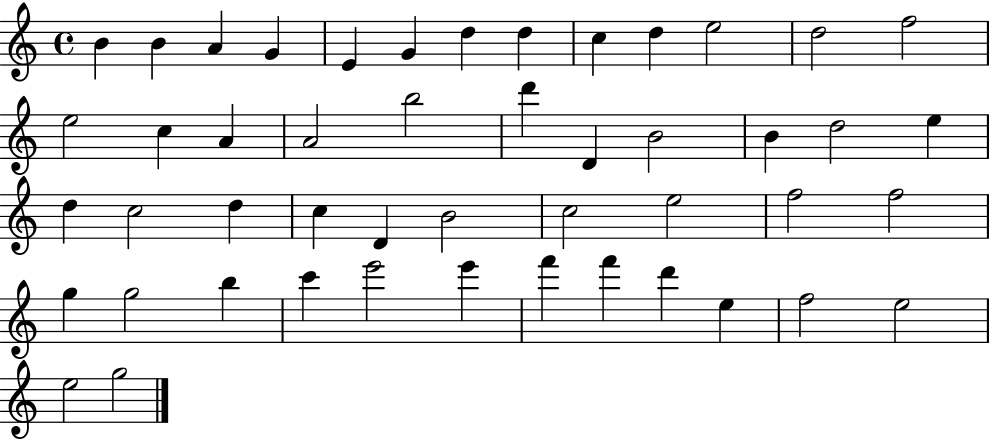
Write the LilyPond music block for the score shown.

{
  \clef treble
  \time 4/4
  \defaultTimeSignature
  \key c \major
  b'4 b'4 a'4 g'4 | e'4 g'4 d''4 d''4 | c''4 d''4 e''2 | d''2 f''2 | \break e''2 c''4 a'4 | a'2 b''2 | d'''4 d'4 b'2 | b'4 d''2 e''4 | \break d''4 c''2 d''4 | c''4 d'4 b'2 | c''2 e''2 | f''2 f''2 | \break g''4 g''2 b''4 | c'''4 e'''2 e'''4 | f'''4 f'''4 d'''4 e''4 | f''2 e''2 | \break e''2 g''2 | \bar "|."
}